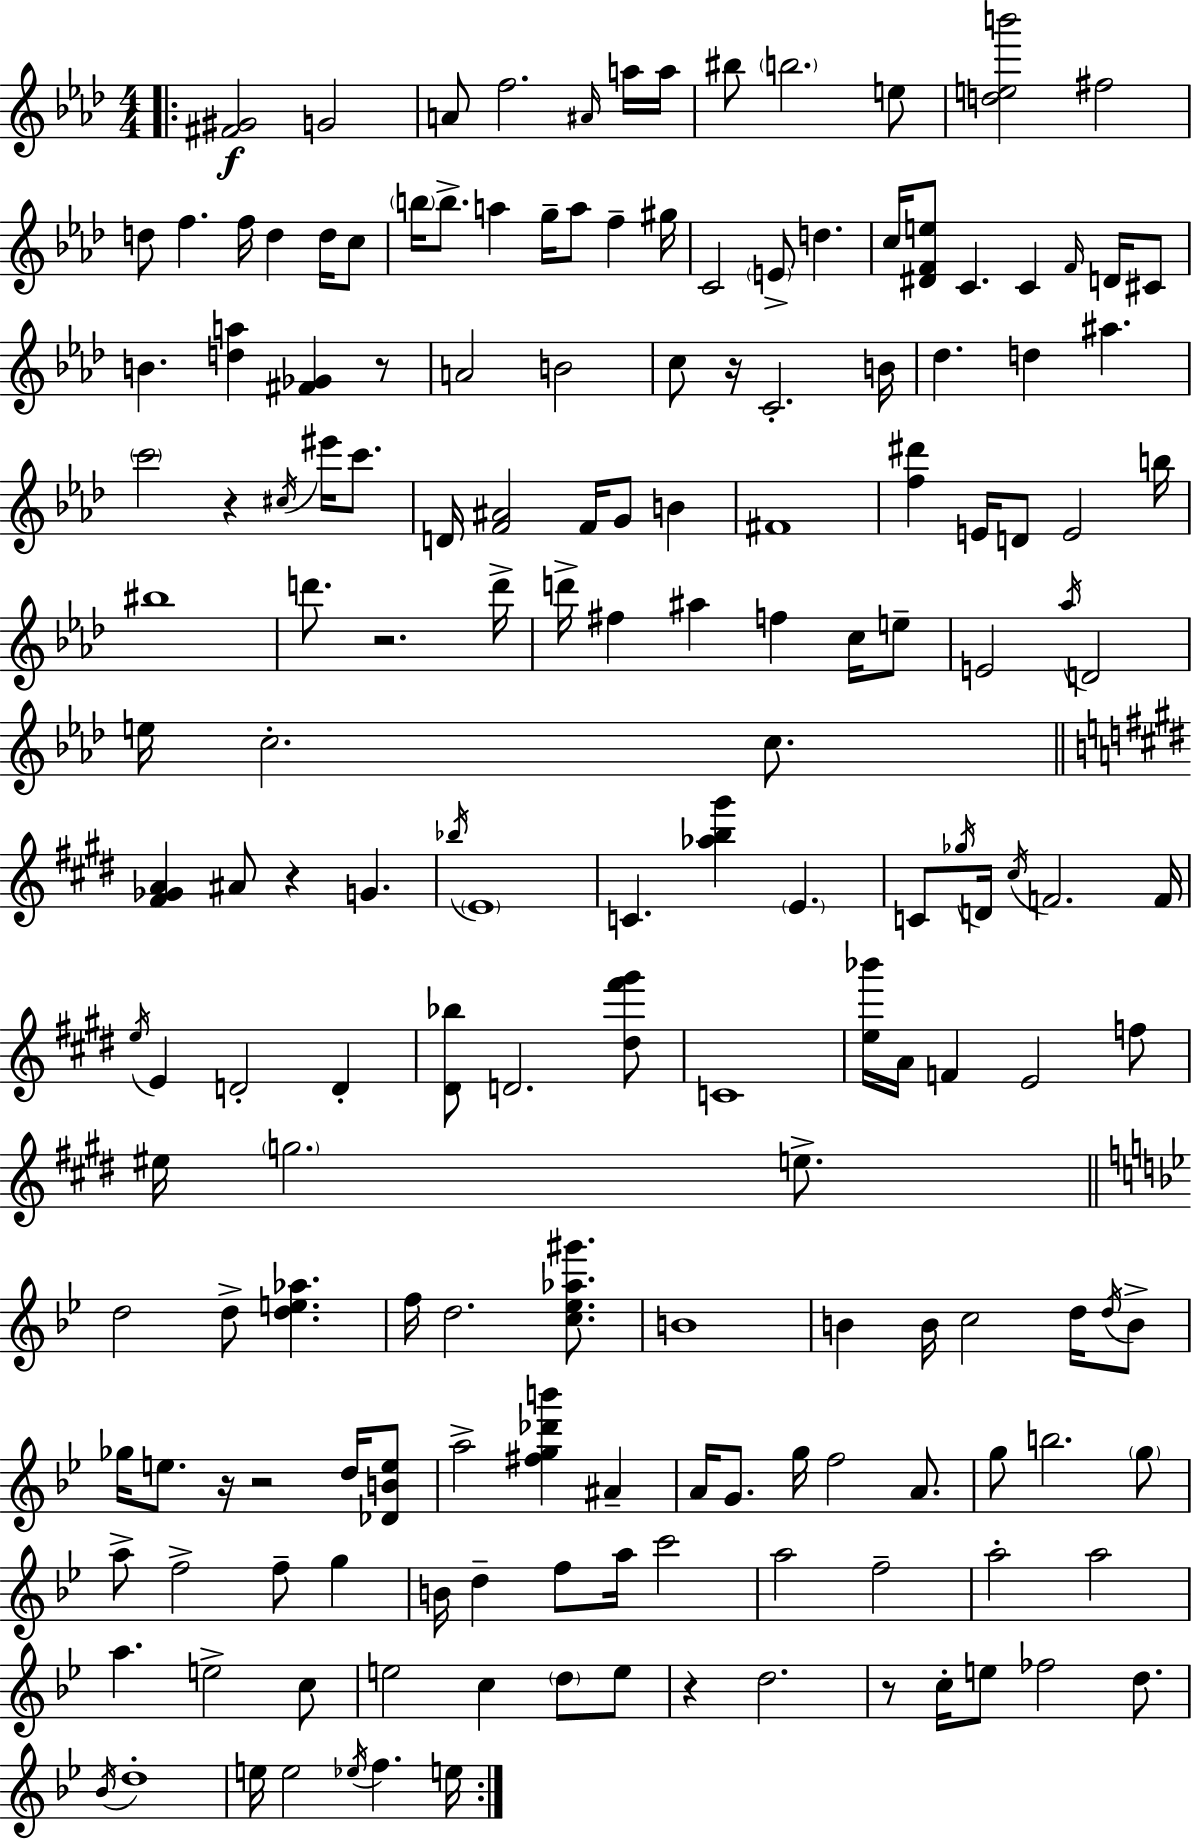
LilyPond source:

{
  \clef treble
  \numericTimeSignature
  \time 4/4
  \key f \minor
  \repeat volta 2 { \bar ".|:" <fis' gis'>2\f g'2 | a'8 f''2. \grace { ais'16 } a''16 a''16 | bis''8 \parenthesize b''2. e''8 | <d'' e'' b'''>2 fis''2 | \break d''8 f''4. f''16 d''4 d''16 c''8 | \parenthesize b''16 b''8.-> a''4 g''16-- a''8 f''4-- gis''16 | c'2 \parenthesize e'8-> d''4. | c''16 <dis' f' e''>8 c'4. c'4 \grace { f'16 } d'16 cis'8 | \break b'4. <d'' a''>4 <fis' ges'>4 r8 | a'2 b'2 | c''8 r16 c'2.-. b'16 | des''4. d''4 ais''4. | \break \parenthesize c'''2 r4 \acciaccatura { cis''16 } eis'''16 c'''8. | d'16 <f' ais'>2 f'16 g'8 b'4 | fis'1 | <f'' dis'''>4 e'16 d'8 e'2 b''16 | \break bis''1 | d'''8. r2. d'''16-> | d'''16-> fis''4 ais''4 f''4 c''16 e''8-- | e'2 \acciaccatura { aes''16 } d'2 | \break e''16 c''2.-. c''8. | \bar "||" \break \key e \major <fis' ges' a'>4 ais'8 r4 g'4. | \acciaccatura { bes''16 } \parenthesize e'1 | c'4. <aes'' b'' gis'''>4 \parenthesize e'4. | c'8 \acciaccatura { ges''16 } d'16 \acciaccatura { cis''16 } f'2. f'16 | \break \acciaccatura { e''16 } e'4 d'2-. d'4-. | <dis' bes''>8 d'2. <dis'' fis''' gis'''>8 | c'1 | <e'' bes'''>16 a'16 f'4 e'2 f''8 | \break eis''16 \parenthesize g''2. e''8.-> | \bar "||" \break \key bes \major d''2 d''8-> <d'' e'' aes''>4. | f''16 d''2. <c'' ees'' aes'' gis'''>8. | b'1 | b'4 b'16 c''2 d''16 \acciaccatura { d''16 } b'8-> | \break ges''16 e''8. r16 r2 d''16 <des' b' e''>8 | a''2-> <fis'' g'' des''' b'''>4 ais'4-- | a'16 g'8. g''16 f''2 a'8. | g''8 b''2. \parenthesize g''8 | \break a''8-> f''2-> f''8-- g''4 | b'16 d''4-- f''8 a''16 c'''2 | a''2 f''2-- | a''2-. a''2 | \break a''4. e''2-> c''8 | e''2 c''4 \parenthesize d''8 e''8 | r4 d''2. | r8 c''16-. e''8 fes''2 d''8. | \break \acciaccatura { bes'16 } d''1-. | e''16 e''2 \acciaccatura { ees''16 } f''4. e''16 | }
}